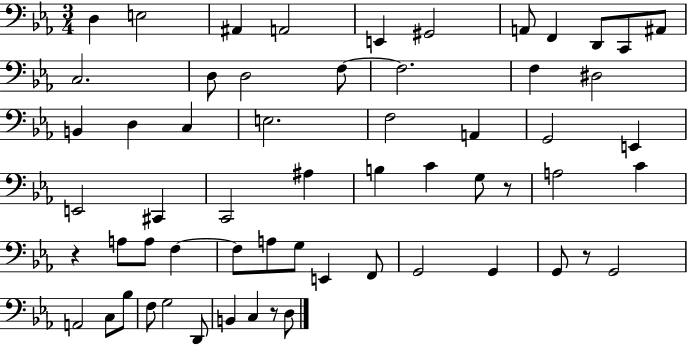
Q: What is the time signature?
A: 3/4